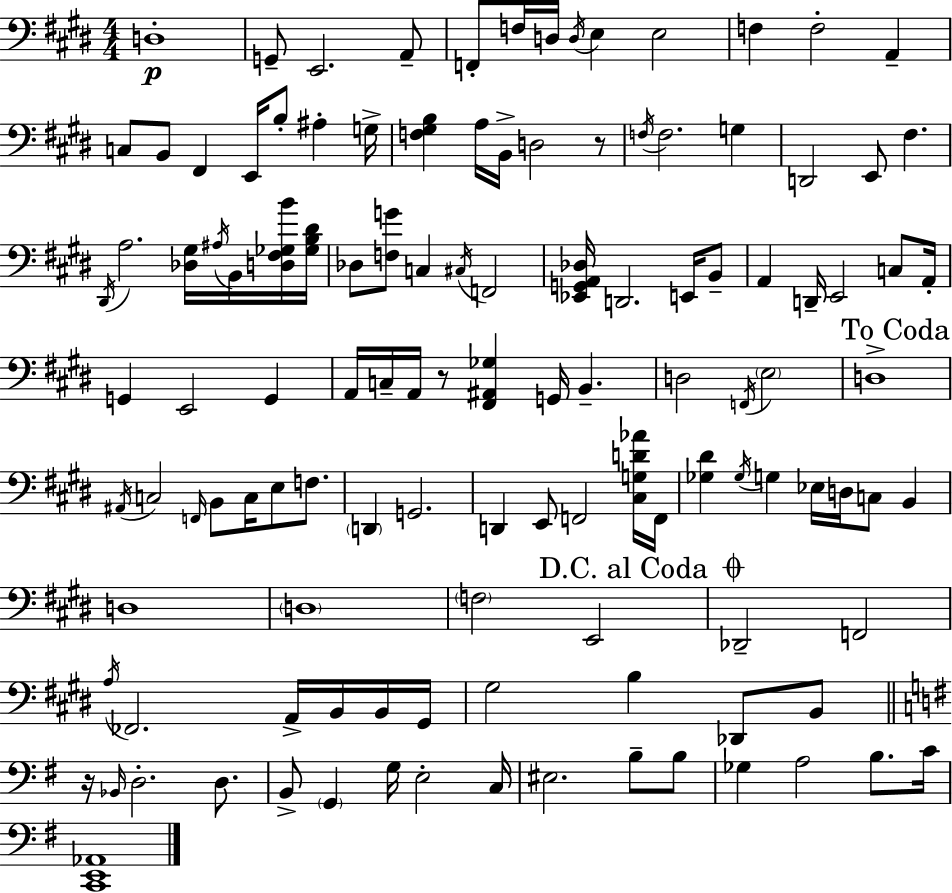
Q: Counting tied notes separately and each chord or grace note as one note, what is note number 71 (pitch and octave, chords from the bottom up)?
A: F3